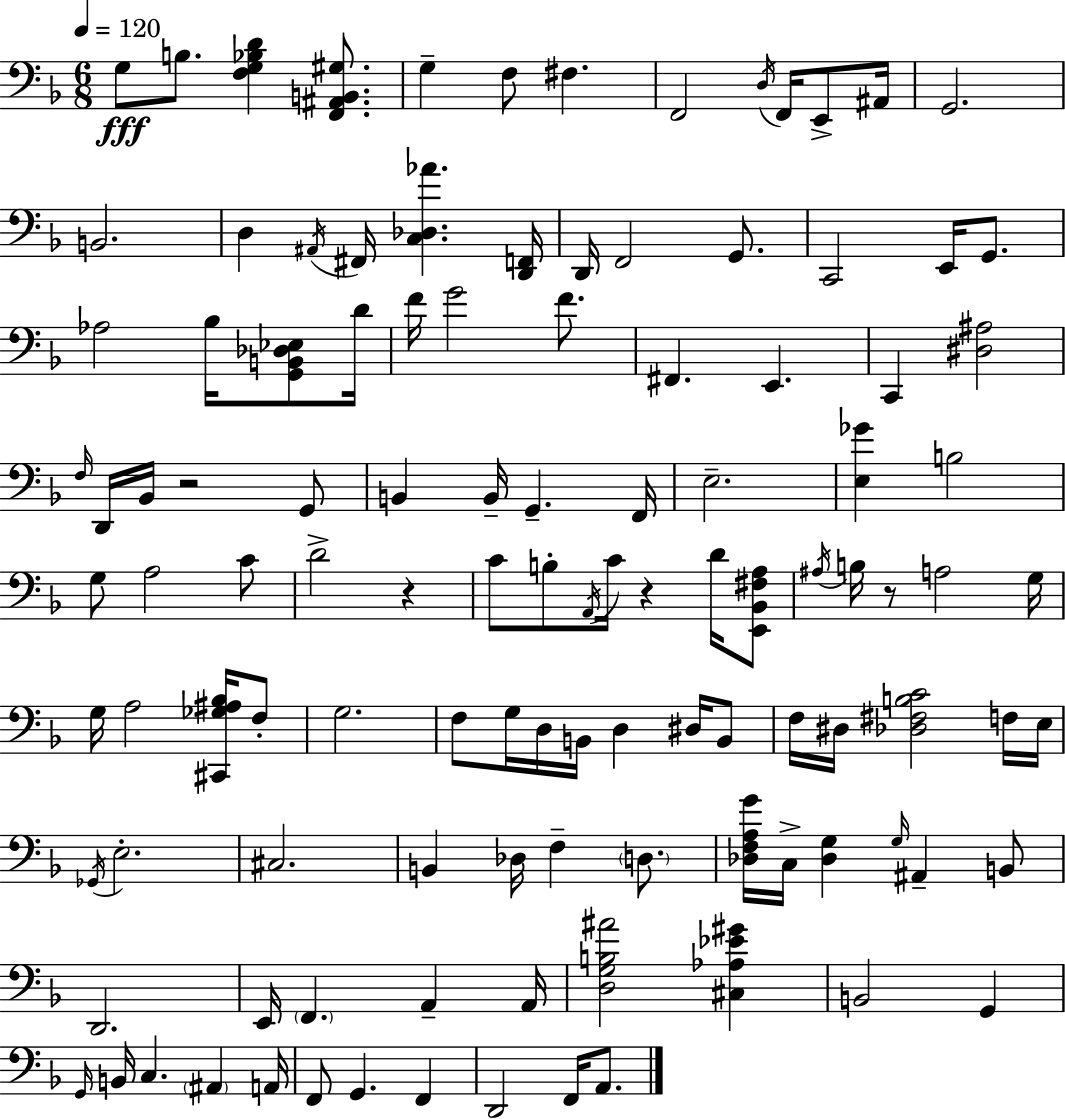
G3/e B3/e. [F3,G3,Bb3,D4]/q [F2,A#2,B2,G#3]/e. G3/q F3/e F#3/q. F2/h {D3/s} F2/s E2/e A#2/s G2/h. B2/h. D3/q {A#2/s} F#2/s [C3,Db3,Ab4]/q. [D2,F2]/s D2/s F2/h G2/e. C2/h E2/s G2/e. Ab3/h Bb3/s [G2,B2,Db3,Eb3]/e D4/s F4/s G4/h F4/e. F#2/q. E2/q. C2/q [D#3,A#3]/h {F3/s} D2/s Bb2/s R/h G2/e B2/q B2/s G2/q. F2/s E3/h. [E3,Gb4]/q B3/h G3/e A3/h C4/e D4/h R/q C4/e B3/e {A2/s} C4/s R/q D4/s [E2,Bb2,F#3,A3]/e {A#3/s} B3/s R/e A3/h G3/s G3/s A3/h [C#2,Gb3,A#3,Bb3]/s F3/e G3/h. F3/e G3/s D3/s B2/s D3/q D#3/s B2/e F3/s D#3/s [Db3,F#3,B3,C4]/h F3/s E3/s {Gb2/s} E3/h. C#3/h. B2/q Db3/s F3/q D3/e. [Db3,F3,A3,G4]/s C3/s [Db3,G3]/q {G3/s} A#2/q B2/e D2/h. E2/s F2/q. A2/q A2/s [D3,G3,B3,A#4]/h [C#3,Ab3,Eb4,G#4]/q B2/h G2/q {G2/s} B2/s C3/q. A#2/q A2/s F2/e G2/q. F2/q D2/h F2/s A2/e.